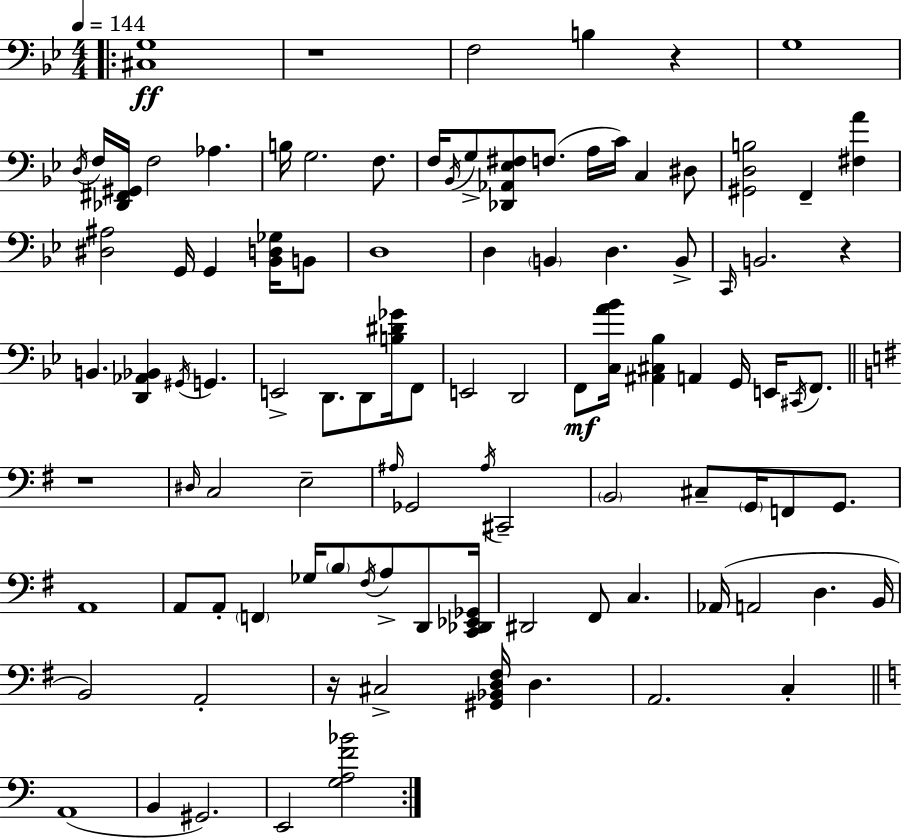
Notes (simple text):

[C#3,G3]/w R/w F3/h B3/q R/q G3/w {D3/s} F3/s [Db2,F#2,G#2]/s F3/h Ab3/q. B3/s G3/h. F3/e. F3/s {Bb2/s} G3/e [Db2,Ab2,Eb3,F#3]/e F3/e. A3/s C4/s C3/q D#3/e [G#2,D3,B3]/h F2/q [F#3,A4]/q [D#3,A#3]/h G2/s G2/q [Bb2,D3,Gb3]/s B2/e D3/w D3/q B2/q D3/q. B2/e {C2/s} B2/h. R/q B2/q. [D2,Ab2,Bb2]/q {G#2/s} G2/q. E2/h D2/e. D2/e [B3,D#4,Gb4]/s F2/e E2/h D2/h F2/e [C3,A4,Bb4]/s [A#2,C#3,Bb3]/q A2/q G2/s E2/s {C#2/s} F2/e. R/w {D#3/s} C3/h E3/h {A#3/s} Gb2/h {A#3/s} C#2/h B2/h C#3/e G2/s F2/e G2/e. A2/w A2/e A2/e F2/q Gb3/s B3/e {F#3/s} A3/e D2/e [C2,Db2,Eb2,Gb2]/s D#2/h F#2/e C3/q. Ab2/s A2/h D3/q. B2/s B2/h A2/h R/s C#3/h [G#2,Bb2,D3,F#3]/s D3/q. A2/h. C3/q A2/w B2/q G#2/h. E2/h [G3,A3,F4,Bb4]/h